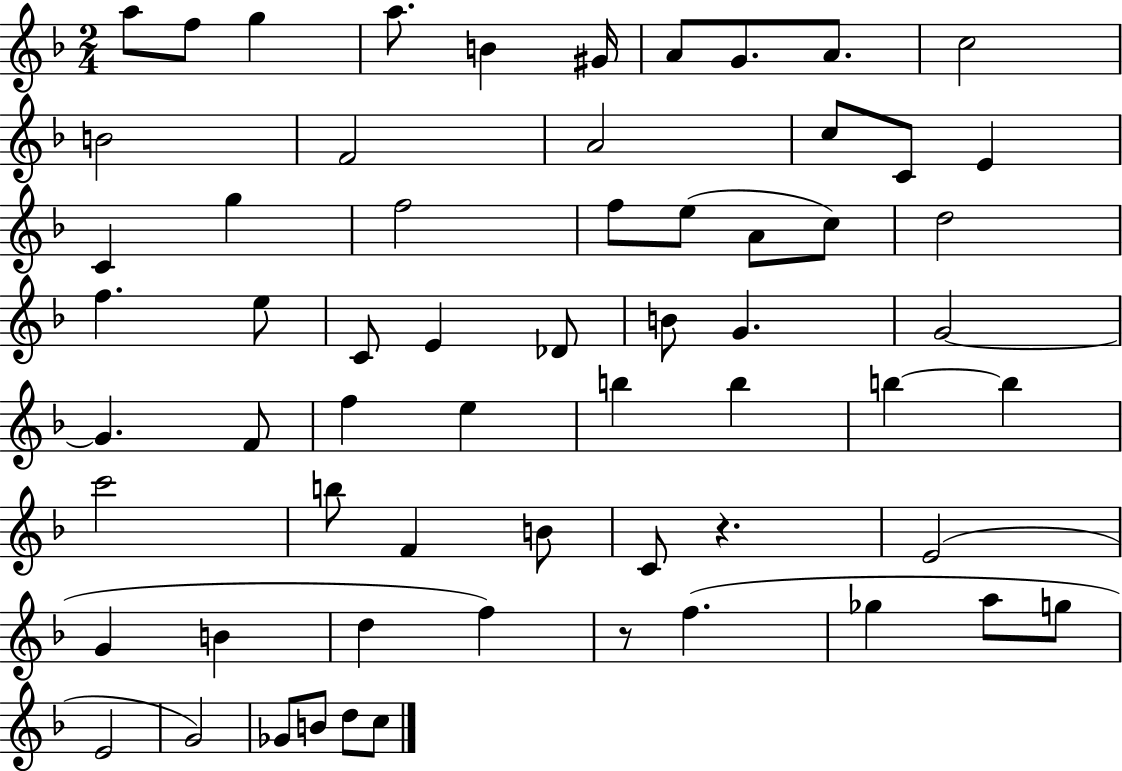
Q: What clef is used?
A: treble